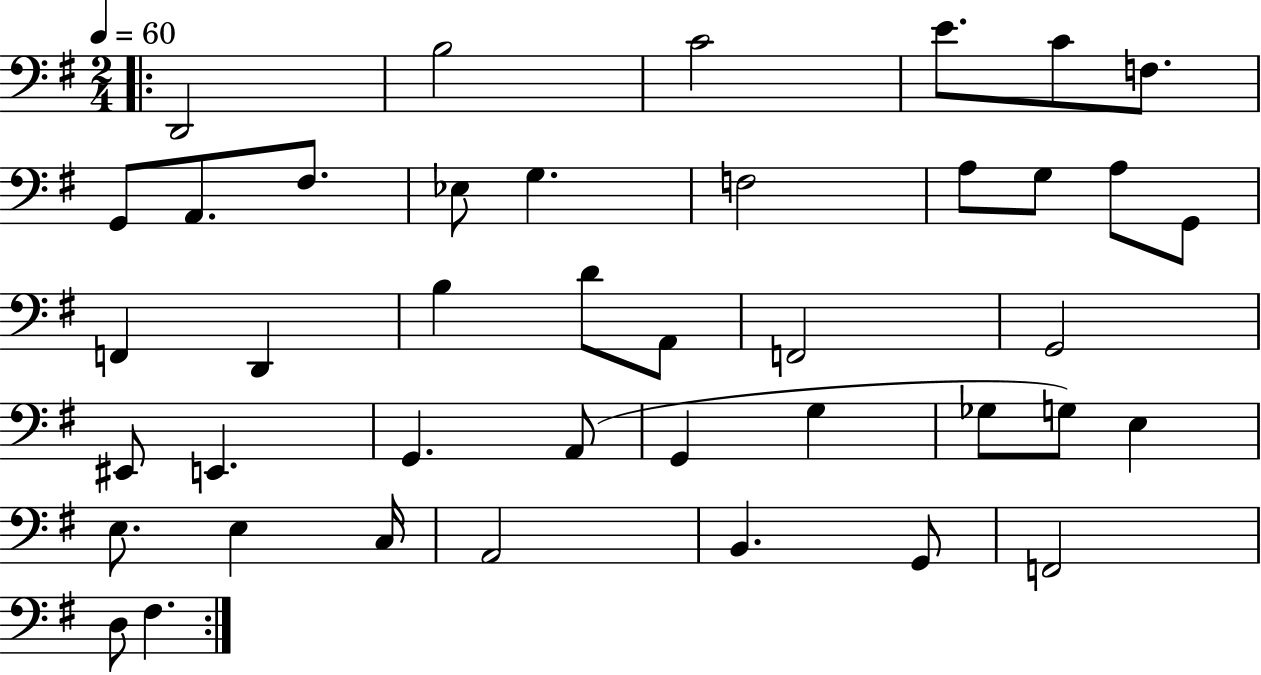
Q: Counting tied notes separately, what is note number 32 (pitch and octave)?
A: E3